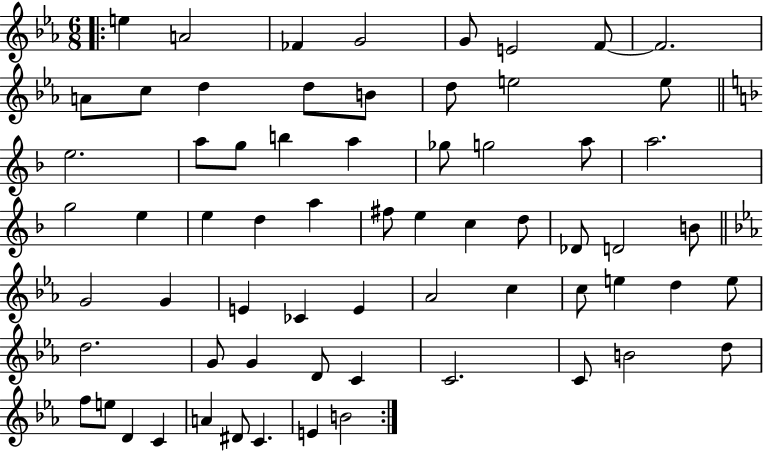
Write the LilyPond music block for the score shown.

{
  \clef treble
  \numericTimeSignature
  \time 6/8
  \key ees \major
  \repeat volta 2 { \bar ".|:" e''4 a'2 | fes'4 g'2 | g'8 e'2 f'8~ | f'2. | \break a'8 c''8 d''4 d''8 b'8 | d''8 e''2 e''8 | \bar "||" \break \key f \major e''2. | a''8 g''8 b''4 a''4 | ges''8 g''2 a''8 | a''2. | \break g''2 e''4 | e''4 d''4 a''4 | fis''8 e''4 c''4 d''8 | des'8 d'2 b'8 | \break \bar "||" \break \key c \minor g'2 g'4 | e'4 ces'4 e'4 | aes'2 c''4 | c''8 e''4 d''4 e''8 | \break d''2. | g'8 g'4 d'8 c'4 | c'2. | c'8 b'2 d''8 | \break f''8 e''8 d'4 c'4 | a'4 dis'8 c'4. | e'4 b'2 | }
}